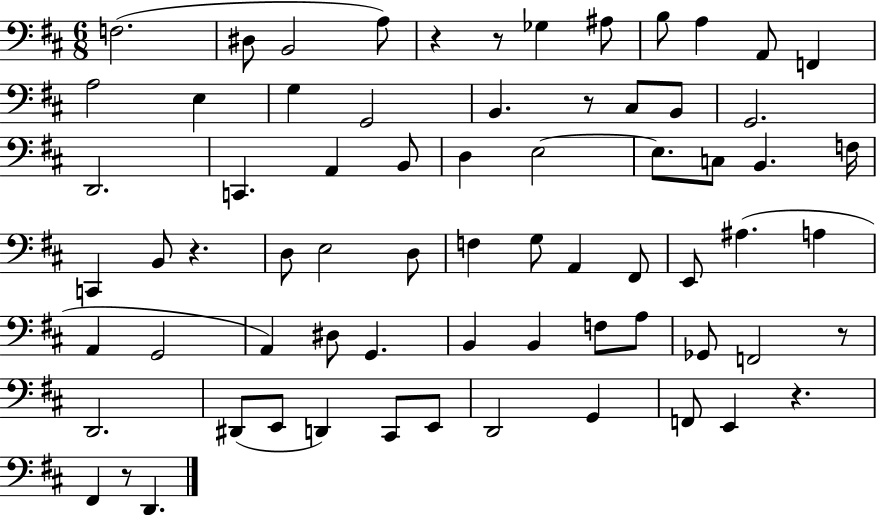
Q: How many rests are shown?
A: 7